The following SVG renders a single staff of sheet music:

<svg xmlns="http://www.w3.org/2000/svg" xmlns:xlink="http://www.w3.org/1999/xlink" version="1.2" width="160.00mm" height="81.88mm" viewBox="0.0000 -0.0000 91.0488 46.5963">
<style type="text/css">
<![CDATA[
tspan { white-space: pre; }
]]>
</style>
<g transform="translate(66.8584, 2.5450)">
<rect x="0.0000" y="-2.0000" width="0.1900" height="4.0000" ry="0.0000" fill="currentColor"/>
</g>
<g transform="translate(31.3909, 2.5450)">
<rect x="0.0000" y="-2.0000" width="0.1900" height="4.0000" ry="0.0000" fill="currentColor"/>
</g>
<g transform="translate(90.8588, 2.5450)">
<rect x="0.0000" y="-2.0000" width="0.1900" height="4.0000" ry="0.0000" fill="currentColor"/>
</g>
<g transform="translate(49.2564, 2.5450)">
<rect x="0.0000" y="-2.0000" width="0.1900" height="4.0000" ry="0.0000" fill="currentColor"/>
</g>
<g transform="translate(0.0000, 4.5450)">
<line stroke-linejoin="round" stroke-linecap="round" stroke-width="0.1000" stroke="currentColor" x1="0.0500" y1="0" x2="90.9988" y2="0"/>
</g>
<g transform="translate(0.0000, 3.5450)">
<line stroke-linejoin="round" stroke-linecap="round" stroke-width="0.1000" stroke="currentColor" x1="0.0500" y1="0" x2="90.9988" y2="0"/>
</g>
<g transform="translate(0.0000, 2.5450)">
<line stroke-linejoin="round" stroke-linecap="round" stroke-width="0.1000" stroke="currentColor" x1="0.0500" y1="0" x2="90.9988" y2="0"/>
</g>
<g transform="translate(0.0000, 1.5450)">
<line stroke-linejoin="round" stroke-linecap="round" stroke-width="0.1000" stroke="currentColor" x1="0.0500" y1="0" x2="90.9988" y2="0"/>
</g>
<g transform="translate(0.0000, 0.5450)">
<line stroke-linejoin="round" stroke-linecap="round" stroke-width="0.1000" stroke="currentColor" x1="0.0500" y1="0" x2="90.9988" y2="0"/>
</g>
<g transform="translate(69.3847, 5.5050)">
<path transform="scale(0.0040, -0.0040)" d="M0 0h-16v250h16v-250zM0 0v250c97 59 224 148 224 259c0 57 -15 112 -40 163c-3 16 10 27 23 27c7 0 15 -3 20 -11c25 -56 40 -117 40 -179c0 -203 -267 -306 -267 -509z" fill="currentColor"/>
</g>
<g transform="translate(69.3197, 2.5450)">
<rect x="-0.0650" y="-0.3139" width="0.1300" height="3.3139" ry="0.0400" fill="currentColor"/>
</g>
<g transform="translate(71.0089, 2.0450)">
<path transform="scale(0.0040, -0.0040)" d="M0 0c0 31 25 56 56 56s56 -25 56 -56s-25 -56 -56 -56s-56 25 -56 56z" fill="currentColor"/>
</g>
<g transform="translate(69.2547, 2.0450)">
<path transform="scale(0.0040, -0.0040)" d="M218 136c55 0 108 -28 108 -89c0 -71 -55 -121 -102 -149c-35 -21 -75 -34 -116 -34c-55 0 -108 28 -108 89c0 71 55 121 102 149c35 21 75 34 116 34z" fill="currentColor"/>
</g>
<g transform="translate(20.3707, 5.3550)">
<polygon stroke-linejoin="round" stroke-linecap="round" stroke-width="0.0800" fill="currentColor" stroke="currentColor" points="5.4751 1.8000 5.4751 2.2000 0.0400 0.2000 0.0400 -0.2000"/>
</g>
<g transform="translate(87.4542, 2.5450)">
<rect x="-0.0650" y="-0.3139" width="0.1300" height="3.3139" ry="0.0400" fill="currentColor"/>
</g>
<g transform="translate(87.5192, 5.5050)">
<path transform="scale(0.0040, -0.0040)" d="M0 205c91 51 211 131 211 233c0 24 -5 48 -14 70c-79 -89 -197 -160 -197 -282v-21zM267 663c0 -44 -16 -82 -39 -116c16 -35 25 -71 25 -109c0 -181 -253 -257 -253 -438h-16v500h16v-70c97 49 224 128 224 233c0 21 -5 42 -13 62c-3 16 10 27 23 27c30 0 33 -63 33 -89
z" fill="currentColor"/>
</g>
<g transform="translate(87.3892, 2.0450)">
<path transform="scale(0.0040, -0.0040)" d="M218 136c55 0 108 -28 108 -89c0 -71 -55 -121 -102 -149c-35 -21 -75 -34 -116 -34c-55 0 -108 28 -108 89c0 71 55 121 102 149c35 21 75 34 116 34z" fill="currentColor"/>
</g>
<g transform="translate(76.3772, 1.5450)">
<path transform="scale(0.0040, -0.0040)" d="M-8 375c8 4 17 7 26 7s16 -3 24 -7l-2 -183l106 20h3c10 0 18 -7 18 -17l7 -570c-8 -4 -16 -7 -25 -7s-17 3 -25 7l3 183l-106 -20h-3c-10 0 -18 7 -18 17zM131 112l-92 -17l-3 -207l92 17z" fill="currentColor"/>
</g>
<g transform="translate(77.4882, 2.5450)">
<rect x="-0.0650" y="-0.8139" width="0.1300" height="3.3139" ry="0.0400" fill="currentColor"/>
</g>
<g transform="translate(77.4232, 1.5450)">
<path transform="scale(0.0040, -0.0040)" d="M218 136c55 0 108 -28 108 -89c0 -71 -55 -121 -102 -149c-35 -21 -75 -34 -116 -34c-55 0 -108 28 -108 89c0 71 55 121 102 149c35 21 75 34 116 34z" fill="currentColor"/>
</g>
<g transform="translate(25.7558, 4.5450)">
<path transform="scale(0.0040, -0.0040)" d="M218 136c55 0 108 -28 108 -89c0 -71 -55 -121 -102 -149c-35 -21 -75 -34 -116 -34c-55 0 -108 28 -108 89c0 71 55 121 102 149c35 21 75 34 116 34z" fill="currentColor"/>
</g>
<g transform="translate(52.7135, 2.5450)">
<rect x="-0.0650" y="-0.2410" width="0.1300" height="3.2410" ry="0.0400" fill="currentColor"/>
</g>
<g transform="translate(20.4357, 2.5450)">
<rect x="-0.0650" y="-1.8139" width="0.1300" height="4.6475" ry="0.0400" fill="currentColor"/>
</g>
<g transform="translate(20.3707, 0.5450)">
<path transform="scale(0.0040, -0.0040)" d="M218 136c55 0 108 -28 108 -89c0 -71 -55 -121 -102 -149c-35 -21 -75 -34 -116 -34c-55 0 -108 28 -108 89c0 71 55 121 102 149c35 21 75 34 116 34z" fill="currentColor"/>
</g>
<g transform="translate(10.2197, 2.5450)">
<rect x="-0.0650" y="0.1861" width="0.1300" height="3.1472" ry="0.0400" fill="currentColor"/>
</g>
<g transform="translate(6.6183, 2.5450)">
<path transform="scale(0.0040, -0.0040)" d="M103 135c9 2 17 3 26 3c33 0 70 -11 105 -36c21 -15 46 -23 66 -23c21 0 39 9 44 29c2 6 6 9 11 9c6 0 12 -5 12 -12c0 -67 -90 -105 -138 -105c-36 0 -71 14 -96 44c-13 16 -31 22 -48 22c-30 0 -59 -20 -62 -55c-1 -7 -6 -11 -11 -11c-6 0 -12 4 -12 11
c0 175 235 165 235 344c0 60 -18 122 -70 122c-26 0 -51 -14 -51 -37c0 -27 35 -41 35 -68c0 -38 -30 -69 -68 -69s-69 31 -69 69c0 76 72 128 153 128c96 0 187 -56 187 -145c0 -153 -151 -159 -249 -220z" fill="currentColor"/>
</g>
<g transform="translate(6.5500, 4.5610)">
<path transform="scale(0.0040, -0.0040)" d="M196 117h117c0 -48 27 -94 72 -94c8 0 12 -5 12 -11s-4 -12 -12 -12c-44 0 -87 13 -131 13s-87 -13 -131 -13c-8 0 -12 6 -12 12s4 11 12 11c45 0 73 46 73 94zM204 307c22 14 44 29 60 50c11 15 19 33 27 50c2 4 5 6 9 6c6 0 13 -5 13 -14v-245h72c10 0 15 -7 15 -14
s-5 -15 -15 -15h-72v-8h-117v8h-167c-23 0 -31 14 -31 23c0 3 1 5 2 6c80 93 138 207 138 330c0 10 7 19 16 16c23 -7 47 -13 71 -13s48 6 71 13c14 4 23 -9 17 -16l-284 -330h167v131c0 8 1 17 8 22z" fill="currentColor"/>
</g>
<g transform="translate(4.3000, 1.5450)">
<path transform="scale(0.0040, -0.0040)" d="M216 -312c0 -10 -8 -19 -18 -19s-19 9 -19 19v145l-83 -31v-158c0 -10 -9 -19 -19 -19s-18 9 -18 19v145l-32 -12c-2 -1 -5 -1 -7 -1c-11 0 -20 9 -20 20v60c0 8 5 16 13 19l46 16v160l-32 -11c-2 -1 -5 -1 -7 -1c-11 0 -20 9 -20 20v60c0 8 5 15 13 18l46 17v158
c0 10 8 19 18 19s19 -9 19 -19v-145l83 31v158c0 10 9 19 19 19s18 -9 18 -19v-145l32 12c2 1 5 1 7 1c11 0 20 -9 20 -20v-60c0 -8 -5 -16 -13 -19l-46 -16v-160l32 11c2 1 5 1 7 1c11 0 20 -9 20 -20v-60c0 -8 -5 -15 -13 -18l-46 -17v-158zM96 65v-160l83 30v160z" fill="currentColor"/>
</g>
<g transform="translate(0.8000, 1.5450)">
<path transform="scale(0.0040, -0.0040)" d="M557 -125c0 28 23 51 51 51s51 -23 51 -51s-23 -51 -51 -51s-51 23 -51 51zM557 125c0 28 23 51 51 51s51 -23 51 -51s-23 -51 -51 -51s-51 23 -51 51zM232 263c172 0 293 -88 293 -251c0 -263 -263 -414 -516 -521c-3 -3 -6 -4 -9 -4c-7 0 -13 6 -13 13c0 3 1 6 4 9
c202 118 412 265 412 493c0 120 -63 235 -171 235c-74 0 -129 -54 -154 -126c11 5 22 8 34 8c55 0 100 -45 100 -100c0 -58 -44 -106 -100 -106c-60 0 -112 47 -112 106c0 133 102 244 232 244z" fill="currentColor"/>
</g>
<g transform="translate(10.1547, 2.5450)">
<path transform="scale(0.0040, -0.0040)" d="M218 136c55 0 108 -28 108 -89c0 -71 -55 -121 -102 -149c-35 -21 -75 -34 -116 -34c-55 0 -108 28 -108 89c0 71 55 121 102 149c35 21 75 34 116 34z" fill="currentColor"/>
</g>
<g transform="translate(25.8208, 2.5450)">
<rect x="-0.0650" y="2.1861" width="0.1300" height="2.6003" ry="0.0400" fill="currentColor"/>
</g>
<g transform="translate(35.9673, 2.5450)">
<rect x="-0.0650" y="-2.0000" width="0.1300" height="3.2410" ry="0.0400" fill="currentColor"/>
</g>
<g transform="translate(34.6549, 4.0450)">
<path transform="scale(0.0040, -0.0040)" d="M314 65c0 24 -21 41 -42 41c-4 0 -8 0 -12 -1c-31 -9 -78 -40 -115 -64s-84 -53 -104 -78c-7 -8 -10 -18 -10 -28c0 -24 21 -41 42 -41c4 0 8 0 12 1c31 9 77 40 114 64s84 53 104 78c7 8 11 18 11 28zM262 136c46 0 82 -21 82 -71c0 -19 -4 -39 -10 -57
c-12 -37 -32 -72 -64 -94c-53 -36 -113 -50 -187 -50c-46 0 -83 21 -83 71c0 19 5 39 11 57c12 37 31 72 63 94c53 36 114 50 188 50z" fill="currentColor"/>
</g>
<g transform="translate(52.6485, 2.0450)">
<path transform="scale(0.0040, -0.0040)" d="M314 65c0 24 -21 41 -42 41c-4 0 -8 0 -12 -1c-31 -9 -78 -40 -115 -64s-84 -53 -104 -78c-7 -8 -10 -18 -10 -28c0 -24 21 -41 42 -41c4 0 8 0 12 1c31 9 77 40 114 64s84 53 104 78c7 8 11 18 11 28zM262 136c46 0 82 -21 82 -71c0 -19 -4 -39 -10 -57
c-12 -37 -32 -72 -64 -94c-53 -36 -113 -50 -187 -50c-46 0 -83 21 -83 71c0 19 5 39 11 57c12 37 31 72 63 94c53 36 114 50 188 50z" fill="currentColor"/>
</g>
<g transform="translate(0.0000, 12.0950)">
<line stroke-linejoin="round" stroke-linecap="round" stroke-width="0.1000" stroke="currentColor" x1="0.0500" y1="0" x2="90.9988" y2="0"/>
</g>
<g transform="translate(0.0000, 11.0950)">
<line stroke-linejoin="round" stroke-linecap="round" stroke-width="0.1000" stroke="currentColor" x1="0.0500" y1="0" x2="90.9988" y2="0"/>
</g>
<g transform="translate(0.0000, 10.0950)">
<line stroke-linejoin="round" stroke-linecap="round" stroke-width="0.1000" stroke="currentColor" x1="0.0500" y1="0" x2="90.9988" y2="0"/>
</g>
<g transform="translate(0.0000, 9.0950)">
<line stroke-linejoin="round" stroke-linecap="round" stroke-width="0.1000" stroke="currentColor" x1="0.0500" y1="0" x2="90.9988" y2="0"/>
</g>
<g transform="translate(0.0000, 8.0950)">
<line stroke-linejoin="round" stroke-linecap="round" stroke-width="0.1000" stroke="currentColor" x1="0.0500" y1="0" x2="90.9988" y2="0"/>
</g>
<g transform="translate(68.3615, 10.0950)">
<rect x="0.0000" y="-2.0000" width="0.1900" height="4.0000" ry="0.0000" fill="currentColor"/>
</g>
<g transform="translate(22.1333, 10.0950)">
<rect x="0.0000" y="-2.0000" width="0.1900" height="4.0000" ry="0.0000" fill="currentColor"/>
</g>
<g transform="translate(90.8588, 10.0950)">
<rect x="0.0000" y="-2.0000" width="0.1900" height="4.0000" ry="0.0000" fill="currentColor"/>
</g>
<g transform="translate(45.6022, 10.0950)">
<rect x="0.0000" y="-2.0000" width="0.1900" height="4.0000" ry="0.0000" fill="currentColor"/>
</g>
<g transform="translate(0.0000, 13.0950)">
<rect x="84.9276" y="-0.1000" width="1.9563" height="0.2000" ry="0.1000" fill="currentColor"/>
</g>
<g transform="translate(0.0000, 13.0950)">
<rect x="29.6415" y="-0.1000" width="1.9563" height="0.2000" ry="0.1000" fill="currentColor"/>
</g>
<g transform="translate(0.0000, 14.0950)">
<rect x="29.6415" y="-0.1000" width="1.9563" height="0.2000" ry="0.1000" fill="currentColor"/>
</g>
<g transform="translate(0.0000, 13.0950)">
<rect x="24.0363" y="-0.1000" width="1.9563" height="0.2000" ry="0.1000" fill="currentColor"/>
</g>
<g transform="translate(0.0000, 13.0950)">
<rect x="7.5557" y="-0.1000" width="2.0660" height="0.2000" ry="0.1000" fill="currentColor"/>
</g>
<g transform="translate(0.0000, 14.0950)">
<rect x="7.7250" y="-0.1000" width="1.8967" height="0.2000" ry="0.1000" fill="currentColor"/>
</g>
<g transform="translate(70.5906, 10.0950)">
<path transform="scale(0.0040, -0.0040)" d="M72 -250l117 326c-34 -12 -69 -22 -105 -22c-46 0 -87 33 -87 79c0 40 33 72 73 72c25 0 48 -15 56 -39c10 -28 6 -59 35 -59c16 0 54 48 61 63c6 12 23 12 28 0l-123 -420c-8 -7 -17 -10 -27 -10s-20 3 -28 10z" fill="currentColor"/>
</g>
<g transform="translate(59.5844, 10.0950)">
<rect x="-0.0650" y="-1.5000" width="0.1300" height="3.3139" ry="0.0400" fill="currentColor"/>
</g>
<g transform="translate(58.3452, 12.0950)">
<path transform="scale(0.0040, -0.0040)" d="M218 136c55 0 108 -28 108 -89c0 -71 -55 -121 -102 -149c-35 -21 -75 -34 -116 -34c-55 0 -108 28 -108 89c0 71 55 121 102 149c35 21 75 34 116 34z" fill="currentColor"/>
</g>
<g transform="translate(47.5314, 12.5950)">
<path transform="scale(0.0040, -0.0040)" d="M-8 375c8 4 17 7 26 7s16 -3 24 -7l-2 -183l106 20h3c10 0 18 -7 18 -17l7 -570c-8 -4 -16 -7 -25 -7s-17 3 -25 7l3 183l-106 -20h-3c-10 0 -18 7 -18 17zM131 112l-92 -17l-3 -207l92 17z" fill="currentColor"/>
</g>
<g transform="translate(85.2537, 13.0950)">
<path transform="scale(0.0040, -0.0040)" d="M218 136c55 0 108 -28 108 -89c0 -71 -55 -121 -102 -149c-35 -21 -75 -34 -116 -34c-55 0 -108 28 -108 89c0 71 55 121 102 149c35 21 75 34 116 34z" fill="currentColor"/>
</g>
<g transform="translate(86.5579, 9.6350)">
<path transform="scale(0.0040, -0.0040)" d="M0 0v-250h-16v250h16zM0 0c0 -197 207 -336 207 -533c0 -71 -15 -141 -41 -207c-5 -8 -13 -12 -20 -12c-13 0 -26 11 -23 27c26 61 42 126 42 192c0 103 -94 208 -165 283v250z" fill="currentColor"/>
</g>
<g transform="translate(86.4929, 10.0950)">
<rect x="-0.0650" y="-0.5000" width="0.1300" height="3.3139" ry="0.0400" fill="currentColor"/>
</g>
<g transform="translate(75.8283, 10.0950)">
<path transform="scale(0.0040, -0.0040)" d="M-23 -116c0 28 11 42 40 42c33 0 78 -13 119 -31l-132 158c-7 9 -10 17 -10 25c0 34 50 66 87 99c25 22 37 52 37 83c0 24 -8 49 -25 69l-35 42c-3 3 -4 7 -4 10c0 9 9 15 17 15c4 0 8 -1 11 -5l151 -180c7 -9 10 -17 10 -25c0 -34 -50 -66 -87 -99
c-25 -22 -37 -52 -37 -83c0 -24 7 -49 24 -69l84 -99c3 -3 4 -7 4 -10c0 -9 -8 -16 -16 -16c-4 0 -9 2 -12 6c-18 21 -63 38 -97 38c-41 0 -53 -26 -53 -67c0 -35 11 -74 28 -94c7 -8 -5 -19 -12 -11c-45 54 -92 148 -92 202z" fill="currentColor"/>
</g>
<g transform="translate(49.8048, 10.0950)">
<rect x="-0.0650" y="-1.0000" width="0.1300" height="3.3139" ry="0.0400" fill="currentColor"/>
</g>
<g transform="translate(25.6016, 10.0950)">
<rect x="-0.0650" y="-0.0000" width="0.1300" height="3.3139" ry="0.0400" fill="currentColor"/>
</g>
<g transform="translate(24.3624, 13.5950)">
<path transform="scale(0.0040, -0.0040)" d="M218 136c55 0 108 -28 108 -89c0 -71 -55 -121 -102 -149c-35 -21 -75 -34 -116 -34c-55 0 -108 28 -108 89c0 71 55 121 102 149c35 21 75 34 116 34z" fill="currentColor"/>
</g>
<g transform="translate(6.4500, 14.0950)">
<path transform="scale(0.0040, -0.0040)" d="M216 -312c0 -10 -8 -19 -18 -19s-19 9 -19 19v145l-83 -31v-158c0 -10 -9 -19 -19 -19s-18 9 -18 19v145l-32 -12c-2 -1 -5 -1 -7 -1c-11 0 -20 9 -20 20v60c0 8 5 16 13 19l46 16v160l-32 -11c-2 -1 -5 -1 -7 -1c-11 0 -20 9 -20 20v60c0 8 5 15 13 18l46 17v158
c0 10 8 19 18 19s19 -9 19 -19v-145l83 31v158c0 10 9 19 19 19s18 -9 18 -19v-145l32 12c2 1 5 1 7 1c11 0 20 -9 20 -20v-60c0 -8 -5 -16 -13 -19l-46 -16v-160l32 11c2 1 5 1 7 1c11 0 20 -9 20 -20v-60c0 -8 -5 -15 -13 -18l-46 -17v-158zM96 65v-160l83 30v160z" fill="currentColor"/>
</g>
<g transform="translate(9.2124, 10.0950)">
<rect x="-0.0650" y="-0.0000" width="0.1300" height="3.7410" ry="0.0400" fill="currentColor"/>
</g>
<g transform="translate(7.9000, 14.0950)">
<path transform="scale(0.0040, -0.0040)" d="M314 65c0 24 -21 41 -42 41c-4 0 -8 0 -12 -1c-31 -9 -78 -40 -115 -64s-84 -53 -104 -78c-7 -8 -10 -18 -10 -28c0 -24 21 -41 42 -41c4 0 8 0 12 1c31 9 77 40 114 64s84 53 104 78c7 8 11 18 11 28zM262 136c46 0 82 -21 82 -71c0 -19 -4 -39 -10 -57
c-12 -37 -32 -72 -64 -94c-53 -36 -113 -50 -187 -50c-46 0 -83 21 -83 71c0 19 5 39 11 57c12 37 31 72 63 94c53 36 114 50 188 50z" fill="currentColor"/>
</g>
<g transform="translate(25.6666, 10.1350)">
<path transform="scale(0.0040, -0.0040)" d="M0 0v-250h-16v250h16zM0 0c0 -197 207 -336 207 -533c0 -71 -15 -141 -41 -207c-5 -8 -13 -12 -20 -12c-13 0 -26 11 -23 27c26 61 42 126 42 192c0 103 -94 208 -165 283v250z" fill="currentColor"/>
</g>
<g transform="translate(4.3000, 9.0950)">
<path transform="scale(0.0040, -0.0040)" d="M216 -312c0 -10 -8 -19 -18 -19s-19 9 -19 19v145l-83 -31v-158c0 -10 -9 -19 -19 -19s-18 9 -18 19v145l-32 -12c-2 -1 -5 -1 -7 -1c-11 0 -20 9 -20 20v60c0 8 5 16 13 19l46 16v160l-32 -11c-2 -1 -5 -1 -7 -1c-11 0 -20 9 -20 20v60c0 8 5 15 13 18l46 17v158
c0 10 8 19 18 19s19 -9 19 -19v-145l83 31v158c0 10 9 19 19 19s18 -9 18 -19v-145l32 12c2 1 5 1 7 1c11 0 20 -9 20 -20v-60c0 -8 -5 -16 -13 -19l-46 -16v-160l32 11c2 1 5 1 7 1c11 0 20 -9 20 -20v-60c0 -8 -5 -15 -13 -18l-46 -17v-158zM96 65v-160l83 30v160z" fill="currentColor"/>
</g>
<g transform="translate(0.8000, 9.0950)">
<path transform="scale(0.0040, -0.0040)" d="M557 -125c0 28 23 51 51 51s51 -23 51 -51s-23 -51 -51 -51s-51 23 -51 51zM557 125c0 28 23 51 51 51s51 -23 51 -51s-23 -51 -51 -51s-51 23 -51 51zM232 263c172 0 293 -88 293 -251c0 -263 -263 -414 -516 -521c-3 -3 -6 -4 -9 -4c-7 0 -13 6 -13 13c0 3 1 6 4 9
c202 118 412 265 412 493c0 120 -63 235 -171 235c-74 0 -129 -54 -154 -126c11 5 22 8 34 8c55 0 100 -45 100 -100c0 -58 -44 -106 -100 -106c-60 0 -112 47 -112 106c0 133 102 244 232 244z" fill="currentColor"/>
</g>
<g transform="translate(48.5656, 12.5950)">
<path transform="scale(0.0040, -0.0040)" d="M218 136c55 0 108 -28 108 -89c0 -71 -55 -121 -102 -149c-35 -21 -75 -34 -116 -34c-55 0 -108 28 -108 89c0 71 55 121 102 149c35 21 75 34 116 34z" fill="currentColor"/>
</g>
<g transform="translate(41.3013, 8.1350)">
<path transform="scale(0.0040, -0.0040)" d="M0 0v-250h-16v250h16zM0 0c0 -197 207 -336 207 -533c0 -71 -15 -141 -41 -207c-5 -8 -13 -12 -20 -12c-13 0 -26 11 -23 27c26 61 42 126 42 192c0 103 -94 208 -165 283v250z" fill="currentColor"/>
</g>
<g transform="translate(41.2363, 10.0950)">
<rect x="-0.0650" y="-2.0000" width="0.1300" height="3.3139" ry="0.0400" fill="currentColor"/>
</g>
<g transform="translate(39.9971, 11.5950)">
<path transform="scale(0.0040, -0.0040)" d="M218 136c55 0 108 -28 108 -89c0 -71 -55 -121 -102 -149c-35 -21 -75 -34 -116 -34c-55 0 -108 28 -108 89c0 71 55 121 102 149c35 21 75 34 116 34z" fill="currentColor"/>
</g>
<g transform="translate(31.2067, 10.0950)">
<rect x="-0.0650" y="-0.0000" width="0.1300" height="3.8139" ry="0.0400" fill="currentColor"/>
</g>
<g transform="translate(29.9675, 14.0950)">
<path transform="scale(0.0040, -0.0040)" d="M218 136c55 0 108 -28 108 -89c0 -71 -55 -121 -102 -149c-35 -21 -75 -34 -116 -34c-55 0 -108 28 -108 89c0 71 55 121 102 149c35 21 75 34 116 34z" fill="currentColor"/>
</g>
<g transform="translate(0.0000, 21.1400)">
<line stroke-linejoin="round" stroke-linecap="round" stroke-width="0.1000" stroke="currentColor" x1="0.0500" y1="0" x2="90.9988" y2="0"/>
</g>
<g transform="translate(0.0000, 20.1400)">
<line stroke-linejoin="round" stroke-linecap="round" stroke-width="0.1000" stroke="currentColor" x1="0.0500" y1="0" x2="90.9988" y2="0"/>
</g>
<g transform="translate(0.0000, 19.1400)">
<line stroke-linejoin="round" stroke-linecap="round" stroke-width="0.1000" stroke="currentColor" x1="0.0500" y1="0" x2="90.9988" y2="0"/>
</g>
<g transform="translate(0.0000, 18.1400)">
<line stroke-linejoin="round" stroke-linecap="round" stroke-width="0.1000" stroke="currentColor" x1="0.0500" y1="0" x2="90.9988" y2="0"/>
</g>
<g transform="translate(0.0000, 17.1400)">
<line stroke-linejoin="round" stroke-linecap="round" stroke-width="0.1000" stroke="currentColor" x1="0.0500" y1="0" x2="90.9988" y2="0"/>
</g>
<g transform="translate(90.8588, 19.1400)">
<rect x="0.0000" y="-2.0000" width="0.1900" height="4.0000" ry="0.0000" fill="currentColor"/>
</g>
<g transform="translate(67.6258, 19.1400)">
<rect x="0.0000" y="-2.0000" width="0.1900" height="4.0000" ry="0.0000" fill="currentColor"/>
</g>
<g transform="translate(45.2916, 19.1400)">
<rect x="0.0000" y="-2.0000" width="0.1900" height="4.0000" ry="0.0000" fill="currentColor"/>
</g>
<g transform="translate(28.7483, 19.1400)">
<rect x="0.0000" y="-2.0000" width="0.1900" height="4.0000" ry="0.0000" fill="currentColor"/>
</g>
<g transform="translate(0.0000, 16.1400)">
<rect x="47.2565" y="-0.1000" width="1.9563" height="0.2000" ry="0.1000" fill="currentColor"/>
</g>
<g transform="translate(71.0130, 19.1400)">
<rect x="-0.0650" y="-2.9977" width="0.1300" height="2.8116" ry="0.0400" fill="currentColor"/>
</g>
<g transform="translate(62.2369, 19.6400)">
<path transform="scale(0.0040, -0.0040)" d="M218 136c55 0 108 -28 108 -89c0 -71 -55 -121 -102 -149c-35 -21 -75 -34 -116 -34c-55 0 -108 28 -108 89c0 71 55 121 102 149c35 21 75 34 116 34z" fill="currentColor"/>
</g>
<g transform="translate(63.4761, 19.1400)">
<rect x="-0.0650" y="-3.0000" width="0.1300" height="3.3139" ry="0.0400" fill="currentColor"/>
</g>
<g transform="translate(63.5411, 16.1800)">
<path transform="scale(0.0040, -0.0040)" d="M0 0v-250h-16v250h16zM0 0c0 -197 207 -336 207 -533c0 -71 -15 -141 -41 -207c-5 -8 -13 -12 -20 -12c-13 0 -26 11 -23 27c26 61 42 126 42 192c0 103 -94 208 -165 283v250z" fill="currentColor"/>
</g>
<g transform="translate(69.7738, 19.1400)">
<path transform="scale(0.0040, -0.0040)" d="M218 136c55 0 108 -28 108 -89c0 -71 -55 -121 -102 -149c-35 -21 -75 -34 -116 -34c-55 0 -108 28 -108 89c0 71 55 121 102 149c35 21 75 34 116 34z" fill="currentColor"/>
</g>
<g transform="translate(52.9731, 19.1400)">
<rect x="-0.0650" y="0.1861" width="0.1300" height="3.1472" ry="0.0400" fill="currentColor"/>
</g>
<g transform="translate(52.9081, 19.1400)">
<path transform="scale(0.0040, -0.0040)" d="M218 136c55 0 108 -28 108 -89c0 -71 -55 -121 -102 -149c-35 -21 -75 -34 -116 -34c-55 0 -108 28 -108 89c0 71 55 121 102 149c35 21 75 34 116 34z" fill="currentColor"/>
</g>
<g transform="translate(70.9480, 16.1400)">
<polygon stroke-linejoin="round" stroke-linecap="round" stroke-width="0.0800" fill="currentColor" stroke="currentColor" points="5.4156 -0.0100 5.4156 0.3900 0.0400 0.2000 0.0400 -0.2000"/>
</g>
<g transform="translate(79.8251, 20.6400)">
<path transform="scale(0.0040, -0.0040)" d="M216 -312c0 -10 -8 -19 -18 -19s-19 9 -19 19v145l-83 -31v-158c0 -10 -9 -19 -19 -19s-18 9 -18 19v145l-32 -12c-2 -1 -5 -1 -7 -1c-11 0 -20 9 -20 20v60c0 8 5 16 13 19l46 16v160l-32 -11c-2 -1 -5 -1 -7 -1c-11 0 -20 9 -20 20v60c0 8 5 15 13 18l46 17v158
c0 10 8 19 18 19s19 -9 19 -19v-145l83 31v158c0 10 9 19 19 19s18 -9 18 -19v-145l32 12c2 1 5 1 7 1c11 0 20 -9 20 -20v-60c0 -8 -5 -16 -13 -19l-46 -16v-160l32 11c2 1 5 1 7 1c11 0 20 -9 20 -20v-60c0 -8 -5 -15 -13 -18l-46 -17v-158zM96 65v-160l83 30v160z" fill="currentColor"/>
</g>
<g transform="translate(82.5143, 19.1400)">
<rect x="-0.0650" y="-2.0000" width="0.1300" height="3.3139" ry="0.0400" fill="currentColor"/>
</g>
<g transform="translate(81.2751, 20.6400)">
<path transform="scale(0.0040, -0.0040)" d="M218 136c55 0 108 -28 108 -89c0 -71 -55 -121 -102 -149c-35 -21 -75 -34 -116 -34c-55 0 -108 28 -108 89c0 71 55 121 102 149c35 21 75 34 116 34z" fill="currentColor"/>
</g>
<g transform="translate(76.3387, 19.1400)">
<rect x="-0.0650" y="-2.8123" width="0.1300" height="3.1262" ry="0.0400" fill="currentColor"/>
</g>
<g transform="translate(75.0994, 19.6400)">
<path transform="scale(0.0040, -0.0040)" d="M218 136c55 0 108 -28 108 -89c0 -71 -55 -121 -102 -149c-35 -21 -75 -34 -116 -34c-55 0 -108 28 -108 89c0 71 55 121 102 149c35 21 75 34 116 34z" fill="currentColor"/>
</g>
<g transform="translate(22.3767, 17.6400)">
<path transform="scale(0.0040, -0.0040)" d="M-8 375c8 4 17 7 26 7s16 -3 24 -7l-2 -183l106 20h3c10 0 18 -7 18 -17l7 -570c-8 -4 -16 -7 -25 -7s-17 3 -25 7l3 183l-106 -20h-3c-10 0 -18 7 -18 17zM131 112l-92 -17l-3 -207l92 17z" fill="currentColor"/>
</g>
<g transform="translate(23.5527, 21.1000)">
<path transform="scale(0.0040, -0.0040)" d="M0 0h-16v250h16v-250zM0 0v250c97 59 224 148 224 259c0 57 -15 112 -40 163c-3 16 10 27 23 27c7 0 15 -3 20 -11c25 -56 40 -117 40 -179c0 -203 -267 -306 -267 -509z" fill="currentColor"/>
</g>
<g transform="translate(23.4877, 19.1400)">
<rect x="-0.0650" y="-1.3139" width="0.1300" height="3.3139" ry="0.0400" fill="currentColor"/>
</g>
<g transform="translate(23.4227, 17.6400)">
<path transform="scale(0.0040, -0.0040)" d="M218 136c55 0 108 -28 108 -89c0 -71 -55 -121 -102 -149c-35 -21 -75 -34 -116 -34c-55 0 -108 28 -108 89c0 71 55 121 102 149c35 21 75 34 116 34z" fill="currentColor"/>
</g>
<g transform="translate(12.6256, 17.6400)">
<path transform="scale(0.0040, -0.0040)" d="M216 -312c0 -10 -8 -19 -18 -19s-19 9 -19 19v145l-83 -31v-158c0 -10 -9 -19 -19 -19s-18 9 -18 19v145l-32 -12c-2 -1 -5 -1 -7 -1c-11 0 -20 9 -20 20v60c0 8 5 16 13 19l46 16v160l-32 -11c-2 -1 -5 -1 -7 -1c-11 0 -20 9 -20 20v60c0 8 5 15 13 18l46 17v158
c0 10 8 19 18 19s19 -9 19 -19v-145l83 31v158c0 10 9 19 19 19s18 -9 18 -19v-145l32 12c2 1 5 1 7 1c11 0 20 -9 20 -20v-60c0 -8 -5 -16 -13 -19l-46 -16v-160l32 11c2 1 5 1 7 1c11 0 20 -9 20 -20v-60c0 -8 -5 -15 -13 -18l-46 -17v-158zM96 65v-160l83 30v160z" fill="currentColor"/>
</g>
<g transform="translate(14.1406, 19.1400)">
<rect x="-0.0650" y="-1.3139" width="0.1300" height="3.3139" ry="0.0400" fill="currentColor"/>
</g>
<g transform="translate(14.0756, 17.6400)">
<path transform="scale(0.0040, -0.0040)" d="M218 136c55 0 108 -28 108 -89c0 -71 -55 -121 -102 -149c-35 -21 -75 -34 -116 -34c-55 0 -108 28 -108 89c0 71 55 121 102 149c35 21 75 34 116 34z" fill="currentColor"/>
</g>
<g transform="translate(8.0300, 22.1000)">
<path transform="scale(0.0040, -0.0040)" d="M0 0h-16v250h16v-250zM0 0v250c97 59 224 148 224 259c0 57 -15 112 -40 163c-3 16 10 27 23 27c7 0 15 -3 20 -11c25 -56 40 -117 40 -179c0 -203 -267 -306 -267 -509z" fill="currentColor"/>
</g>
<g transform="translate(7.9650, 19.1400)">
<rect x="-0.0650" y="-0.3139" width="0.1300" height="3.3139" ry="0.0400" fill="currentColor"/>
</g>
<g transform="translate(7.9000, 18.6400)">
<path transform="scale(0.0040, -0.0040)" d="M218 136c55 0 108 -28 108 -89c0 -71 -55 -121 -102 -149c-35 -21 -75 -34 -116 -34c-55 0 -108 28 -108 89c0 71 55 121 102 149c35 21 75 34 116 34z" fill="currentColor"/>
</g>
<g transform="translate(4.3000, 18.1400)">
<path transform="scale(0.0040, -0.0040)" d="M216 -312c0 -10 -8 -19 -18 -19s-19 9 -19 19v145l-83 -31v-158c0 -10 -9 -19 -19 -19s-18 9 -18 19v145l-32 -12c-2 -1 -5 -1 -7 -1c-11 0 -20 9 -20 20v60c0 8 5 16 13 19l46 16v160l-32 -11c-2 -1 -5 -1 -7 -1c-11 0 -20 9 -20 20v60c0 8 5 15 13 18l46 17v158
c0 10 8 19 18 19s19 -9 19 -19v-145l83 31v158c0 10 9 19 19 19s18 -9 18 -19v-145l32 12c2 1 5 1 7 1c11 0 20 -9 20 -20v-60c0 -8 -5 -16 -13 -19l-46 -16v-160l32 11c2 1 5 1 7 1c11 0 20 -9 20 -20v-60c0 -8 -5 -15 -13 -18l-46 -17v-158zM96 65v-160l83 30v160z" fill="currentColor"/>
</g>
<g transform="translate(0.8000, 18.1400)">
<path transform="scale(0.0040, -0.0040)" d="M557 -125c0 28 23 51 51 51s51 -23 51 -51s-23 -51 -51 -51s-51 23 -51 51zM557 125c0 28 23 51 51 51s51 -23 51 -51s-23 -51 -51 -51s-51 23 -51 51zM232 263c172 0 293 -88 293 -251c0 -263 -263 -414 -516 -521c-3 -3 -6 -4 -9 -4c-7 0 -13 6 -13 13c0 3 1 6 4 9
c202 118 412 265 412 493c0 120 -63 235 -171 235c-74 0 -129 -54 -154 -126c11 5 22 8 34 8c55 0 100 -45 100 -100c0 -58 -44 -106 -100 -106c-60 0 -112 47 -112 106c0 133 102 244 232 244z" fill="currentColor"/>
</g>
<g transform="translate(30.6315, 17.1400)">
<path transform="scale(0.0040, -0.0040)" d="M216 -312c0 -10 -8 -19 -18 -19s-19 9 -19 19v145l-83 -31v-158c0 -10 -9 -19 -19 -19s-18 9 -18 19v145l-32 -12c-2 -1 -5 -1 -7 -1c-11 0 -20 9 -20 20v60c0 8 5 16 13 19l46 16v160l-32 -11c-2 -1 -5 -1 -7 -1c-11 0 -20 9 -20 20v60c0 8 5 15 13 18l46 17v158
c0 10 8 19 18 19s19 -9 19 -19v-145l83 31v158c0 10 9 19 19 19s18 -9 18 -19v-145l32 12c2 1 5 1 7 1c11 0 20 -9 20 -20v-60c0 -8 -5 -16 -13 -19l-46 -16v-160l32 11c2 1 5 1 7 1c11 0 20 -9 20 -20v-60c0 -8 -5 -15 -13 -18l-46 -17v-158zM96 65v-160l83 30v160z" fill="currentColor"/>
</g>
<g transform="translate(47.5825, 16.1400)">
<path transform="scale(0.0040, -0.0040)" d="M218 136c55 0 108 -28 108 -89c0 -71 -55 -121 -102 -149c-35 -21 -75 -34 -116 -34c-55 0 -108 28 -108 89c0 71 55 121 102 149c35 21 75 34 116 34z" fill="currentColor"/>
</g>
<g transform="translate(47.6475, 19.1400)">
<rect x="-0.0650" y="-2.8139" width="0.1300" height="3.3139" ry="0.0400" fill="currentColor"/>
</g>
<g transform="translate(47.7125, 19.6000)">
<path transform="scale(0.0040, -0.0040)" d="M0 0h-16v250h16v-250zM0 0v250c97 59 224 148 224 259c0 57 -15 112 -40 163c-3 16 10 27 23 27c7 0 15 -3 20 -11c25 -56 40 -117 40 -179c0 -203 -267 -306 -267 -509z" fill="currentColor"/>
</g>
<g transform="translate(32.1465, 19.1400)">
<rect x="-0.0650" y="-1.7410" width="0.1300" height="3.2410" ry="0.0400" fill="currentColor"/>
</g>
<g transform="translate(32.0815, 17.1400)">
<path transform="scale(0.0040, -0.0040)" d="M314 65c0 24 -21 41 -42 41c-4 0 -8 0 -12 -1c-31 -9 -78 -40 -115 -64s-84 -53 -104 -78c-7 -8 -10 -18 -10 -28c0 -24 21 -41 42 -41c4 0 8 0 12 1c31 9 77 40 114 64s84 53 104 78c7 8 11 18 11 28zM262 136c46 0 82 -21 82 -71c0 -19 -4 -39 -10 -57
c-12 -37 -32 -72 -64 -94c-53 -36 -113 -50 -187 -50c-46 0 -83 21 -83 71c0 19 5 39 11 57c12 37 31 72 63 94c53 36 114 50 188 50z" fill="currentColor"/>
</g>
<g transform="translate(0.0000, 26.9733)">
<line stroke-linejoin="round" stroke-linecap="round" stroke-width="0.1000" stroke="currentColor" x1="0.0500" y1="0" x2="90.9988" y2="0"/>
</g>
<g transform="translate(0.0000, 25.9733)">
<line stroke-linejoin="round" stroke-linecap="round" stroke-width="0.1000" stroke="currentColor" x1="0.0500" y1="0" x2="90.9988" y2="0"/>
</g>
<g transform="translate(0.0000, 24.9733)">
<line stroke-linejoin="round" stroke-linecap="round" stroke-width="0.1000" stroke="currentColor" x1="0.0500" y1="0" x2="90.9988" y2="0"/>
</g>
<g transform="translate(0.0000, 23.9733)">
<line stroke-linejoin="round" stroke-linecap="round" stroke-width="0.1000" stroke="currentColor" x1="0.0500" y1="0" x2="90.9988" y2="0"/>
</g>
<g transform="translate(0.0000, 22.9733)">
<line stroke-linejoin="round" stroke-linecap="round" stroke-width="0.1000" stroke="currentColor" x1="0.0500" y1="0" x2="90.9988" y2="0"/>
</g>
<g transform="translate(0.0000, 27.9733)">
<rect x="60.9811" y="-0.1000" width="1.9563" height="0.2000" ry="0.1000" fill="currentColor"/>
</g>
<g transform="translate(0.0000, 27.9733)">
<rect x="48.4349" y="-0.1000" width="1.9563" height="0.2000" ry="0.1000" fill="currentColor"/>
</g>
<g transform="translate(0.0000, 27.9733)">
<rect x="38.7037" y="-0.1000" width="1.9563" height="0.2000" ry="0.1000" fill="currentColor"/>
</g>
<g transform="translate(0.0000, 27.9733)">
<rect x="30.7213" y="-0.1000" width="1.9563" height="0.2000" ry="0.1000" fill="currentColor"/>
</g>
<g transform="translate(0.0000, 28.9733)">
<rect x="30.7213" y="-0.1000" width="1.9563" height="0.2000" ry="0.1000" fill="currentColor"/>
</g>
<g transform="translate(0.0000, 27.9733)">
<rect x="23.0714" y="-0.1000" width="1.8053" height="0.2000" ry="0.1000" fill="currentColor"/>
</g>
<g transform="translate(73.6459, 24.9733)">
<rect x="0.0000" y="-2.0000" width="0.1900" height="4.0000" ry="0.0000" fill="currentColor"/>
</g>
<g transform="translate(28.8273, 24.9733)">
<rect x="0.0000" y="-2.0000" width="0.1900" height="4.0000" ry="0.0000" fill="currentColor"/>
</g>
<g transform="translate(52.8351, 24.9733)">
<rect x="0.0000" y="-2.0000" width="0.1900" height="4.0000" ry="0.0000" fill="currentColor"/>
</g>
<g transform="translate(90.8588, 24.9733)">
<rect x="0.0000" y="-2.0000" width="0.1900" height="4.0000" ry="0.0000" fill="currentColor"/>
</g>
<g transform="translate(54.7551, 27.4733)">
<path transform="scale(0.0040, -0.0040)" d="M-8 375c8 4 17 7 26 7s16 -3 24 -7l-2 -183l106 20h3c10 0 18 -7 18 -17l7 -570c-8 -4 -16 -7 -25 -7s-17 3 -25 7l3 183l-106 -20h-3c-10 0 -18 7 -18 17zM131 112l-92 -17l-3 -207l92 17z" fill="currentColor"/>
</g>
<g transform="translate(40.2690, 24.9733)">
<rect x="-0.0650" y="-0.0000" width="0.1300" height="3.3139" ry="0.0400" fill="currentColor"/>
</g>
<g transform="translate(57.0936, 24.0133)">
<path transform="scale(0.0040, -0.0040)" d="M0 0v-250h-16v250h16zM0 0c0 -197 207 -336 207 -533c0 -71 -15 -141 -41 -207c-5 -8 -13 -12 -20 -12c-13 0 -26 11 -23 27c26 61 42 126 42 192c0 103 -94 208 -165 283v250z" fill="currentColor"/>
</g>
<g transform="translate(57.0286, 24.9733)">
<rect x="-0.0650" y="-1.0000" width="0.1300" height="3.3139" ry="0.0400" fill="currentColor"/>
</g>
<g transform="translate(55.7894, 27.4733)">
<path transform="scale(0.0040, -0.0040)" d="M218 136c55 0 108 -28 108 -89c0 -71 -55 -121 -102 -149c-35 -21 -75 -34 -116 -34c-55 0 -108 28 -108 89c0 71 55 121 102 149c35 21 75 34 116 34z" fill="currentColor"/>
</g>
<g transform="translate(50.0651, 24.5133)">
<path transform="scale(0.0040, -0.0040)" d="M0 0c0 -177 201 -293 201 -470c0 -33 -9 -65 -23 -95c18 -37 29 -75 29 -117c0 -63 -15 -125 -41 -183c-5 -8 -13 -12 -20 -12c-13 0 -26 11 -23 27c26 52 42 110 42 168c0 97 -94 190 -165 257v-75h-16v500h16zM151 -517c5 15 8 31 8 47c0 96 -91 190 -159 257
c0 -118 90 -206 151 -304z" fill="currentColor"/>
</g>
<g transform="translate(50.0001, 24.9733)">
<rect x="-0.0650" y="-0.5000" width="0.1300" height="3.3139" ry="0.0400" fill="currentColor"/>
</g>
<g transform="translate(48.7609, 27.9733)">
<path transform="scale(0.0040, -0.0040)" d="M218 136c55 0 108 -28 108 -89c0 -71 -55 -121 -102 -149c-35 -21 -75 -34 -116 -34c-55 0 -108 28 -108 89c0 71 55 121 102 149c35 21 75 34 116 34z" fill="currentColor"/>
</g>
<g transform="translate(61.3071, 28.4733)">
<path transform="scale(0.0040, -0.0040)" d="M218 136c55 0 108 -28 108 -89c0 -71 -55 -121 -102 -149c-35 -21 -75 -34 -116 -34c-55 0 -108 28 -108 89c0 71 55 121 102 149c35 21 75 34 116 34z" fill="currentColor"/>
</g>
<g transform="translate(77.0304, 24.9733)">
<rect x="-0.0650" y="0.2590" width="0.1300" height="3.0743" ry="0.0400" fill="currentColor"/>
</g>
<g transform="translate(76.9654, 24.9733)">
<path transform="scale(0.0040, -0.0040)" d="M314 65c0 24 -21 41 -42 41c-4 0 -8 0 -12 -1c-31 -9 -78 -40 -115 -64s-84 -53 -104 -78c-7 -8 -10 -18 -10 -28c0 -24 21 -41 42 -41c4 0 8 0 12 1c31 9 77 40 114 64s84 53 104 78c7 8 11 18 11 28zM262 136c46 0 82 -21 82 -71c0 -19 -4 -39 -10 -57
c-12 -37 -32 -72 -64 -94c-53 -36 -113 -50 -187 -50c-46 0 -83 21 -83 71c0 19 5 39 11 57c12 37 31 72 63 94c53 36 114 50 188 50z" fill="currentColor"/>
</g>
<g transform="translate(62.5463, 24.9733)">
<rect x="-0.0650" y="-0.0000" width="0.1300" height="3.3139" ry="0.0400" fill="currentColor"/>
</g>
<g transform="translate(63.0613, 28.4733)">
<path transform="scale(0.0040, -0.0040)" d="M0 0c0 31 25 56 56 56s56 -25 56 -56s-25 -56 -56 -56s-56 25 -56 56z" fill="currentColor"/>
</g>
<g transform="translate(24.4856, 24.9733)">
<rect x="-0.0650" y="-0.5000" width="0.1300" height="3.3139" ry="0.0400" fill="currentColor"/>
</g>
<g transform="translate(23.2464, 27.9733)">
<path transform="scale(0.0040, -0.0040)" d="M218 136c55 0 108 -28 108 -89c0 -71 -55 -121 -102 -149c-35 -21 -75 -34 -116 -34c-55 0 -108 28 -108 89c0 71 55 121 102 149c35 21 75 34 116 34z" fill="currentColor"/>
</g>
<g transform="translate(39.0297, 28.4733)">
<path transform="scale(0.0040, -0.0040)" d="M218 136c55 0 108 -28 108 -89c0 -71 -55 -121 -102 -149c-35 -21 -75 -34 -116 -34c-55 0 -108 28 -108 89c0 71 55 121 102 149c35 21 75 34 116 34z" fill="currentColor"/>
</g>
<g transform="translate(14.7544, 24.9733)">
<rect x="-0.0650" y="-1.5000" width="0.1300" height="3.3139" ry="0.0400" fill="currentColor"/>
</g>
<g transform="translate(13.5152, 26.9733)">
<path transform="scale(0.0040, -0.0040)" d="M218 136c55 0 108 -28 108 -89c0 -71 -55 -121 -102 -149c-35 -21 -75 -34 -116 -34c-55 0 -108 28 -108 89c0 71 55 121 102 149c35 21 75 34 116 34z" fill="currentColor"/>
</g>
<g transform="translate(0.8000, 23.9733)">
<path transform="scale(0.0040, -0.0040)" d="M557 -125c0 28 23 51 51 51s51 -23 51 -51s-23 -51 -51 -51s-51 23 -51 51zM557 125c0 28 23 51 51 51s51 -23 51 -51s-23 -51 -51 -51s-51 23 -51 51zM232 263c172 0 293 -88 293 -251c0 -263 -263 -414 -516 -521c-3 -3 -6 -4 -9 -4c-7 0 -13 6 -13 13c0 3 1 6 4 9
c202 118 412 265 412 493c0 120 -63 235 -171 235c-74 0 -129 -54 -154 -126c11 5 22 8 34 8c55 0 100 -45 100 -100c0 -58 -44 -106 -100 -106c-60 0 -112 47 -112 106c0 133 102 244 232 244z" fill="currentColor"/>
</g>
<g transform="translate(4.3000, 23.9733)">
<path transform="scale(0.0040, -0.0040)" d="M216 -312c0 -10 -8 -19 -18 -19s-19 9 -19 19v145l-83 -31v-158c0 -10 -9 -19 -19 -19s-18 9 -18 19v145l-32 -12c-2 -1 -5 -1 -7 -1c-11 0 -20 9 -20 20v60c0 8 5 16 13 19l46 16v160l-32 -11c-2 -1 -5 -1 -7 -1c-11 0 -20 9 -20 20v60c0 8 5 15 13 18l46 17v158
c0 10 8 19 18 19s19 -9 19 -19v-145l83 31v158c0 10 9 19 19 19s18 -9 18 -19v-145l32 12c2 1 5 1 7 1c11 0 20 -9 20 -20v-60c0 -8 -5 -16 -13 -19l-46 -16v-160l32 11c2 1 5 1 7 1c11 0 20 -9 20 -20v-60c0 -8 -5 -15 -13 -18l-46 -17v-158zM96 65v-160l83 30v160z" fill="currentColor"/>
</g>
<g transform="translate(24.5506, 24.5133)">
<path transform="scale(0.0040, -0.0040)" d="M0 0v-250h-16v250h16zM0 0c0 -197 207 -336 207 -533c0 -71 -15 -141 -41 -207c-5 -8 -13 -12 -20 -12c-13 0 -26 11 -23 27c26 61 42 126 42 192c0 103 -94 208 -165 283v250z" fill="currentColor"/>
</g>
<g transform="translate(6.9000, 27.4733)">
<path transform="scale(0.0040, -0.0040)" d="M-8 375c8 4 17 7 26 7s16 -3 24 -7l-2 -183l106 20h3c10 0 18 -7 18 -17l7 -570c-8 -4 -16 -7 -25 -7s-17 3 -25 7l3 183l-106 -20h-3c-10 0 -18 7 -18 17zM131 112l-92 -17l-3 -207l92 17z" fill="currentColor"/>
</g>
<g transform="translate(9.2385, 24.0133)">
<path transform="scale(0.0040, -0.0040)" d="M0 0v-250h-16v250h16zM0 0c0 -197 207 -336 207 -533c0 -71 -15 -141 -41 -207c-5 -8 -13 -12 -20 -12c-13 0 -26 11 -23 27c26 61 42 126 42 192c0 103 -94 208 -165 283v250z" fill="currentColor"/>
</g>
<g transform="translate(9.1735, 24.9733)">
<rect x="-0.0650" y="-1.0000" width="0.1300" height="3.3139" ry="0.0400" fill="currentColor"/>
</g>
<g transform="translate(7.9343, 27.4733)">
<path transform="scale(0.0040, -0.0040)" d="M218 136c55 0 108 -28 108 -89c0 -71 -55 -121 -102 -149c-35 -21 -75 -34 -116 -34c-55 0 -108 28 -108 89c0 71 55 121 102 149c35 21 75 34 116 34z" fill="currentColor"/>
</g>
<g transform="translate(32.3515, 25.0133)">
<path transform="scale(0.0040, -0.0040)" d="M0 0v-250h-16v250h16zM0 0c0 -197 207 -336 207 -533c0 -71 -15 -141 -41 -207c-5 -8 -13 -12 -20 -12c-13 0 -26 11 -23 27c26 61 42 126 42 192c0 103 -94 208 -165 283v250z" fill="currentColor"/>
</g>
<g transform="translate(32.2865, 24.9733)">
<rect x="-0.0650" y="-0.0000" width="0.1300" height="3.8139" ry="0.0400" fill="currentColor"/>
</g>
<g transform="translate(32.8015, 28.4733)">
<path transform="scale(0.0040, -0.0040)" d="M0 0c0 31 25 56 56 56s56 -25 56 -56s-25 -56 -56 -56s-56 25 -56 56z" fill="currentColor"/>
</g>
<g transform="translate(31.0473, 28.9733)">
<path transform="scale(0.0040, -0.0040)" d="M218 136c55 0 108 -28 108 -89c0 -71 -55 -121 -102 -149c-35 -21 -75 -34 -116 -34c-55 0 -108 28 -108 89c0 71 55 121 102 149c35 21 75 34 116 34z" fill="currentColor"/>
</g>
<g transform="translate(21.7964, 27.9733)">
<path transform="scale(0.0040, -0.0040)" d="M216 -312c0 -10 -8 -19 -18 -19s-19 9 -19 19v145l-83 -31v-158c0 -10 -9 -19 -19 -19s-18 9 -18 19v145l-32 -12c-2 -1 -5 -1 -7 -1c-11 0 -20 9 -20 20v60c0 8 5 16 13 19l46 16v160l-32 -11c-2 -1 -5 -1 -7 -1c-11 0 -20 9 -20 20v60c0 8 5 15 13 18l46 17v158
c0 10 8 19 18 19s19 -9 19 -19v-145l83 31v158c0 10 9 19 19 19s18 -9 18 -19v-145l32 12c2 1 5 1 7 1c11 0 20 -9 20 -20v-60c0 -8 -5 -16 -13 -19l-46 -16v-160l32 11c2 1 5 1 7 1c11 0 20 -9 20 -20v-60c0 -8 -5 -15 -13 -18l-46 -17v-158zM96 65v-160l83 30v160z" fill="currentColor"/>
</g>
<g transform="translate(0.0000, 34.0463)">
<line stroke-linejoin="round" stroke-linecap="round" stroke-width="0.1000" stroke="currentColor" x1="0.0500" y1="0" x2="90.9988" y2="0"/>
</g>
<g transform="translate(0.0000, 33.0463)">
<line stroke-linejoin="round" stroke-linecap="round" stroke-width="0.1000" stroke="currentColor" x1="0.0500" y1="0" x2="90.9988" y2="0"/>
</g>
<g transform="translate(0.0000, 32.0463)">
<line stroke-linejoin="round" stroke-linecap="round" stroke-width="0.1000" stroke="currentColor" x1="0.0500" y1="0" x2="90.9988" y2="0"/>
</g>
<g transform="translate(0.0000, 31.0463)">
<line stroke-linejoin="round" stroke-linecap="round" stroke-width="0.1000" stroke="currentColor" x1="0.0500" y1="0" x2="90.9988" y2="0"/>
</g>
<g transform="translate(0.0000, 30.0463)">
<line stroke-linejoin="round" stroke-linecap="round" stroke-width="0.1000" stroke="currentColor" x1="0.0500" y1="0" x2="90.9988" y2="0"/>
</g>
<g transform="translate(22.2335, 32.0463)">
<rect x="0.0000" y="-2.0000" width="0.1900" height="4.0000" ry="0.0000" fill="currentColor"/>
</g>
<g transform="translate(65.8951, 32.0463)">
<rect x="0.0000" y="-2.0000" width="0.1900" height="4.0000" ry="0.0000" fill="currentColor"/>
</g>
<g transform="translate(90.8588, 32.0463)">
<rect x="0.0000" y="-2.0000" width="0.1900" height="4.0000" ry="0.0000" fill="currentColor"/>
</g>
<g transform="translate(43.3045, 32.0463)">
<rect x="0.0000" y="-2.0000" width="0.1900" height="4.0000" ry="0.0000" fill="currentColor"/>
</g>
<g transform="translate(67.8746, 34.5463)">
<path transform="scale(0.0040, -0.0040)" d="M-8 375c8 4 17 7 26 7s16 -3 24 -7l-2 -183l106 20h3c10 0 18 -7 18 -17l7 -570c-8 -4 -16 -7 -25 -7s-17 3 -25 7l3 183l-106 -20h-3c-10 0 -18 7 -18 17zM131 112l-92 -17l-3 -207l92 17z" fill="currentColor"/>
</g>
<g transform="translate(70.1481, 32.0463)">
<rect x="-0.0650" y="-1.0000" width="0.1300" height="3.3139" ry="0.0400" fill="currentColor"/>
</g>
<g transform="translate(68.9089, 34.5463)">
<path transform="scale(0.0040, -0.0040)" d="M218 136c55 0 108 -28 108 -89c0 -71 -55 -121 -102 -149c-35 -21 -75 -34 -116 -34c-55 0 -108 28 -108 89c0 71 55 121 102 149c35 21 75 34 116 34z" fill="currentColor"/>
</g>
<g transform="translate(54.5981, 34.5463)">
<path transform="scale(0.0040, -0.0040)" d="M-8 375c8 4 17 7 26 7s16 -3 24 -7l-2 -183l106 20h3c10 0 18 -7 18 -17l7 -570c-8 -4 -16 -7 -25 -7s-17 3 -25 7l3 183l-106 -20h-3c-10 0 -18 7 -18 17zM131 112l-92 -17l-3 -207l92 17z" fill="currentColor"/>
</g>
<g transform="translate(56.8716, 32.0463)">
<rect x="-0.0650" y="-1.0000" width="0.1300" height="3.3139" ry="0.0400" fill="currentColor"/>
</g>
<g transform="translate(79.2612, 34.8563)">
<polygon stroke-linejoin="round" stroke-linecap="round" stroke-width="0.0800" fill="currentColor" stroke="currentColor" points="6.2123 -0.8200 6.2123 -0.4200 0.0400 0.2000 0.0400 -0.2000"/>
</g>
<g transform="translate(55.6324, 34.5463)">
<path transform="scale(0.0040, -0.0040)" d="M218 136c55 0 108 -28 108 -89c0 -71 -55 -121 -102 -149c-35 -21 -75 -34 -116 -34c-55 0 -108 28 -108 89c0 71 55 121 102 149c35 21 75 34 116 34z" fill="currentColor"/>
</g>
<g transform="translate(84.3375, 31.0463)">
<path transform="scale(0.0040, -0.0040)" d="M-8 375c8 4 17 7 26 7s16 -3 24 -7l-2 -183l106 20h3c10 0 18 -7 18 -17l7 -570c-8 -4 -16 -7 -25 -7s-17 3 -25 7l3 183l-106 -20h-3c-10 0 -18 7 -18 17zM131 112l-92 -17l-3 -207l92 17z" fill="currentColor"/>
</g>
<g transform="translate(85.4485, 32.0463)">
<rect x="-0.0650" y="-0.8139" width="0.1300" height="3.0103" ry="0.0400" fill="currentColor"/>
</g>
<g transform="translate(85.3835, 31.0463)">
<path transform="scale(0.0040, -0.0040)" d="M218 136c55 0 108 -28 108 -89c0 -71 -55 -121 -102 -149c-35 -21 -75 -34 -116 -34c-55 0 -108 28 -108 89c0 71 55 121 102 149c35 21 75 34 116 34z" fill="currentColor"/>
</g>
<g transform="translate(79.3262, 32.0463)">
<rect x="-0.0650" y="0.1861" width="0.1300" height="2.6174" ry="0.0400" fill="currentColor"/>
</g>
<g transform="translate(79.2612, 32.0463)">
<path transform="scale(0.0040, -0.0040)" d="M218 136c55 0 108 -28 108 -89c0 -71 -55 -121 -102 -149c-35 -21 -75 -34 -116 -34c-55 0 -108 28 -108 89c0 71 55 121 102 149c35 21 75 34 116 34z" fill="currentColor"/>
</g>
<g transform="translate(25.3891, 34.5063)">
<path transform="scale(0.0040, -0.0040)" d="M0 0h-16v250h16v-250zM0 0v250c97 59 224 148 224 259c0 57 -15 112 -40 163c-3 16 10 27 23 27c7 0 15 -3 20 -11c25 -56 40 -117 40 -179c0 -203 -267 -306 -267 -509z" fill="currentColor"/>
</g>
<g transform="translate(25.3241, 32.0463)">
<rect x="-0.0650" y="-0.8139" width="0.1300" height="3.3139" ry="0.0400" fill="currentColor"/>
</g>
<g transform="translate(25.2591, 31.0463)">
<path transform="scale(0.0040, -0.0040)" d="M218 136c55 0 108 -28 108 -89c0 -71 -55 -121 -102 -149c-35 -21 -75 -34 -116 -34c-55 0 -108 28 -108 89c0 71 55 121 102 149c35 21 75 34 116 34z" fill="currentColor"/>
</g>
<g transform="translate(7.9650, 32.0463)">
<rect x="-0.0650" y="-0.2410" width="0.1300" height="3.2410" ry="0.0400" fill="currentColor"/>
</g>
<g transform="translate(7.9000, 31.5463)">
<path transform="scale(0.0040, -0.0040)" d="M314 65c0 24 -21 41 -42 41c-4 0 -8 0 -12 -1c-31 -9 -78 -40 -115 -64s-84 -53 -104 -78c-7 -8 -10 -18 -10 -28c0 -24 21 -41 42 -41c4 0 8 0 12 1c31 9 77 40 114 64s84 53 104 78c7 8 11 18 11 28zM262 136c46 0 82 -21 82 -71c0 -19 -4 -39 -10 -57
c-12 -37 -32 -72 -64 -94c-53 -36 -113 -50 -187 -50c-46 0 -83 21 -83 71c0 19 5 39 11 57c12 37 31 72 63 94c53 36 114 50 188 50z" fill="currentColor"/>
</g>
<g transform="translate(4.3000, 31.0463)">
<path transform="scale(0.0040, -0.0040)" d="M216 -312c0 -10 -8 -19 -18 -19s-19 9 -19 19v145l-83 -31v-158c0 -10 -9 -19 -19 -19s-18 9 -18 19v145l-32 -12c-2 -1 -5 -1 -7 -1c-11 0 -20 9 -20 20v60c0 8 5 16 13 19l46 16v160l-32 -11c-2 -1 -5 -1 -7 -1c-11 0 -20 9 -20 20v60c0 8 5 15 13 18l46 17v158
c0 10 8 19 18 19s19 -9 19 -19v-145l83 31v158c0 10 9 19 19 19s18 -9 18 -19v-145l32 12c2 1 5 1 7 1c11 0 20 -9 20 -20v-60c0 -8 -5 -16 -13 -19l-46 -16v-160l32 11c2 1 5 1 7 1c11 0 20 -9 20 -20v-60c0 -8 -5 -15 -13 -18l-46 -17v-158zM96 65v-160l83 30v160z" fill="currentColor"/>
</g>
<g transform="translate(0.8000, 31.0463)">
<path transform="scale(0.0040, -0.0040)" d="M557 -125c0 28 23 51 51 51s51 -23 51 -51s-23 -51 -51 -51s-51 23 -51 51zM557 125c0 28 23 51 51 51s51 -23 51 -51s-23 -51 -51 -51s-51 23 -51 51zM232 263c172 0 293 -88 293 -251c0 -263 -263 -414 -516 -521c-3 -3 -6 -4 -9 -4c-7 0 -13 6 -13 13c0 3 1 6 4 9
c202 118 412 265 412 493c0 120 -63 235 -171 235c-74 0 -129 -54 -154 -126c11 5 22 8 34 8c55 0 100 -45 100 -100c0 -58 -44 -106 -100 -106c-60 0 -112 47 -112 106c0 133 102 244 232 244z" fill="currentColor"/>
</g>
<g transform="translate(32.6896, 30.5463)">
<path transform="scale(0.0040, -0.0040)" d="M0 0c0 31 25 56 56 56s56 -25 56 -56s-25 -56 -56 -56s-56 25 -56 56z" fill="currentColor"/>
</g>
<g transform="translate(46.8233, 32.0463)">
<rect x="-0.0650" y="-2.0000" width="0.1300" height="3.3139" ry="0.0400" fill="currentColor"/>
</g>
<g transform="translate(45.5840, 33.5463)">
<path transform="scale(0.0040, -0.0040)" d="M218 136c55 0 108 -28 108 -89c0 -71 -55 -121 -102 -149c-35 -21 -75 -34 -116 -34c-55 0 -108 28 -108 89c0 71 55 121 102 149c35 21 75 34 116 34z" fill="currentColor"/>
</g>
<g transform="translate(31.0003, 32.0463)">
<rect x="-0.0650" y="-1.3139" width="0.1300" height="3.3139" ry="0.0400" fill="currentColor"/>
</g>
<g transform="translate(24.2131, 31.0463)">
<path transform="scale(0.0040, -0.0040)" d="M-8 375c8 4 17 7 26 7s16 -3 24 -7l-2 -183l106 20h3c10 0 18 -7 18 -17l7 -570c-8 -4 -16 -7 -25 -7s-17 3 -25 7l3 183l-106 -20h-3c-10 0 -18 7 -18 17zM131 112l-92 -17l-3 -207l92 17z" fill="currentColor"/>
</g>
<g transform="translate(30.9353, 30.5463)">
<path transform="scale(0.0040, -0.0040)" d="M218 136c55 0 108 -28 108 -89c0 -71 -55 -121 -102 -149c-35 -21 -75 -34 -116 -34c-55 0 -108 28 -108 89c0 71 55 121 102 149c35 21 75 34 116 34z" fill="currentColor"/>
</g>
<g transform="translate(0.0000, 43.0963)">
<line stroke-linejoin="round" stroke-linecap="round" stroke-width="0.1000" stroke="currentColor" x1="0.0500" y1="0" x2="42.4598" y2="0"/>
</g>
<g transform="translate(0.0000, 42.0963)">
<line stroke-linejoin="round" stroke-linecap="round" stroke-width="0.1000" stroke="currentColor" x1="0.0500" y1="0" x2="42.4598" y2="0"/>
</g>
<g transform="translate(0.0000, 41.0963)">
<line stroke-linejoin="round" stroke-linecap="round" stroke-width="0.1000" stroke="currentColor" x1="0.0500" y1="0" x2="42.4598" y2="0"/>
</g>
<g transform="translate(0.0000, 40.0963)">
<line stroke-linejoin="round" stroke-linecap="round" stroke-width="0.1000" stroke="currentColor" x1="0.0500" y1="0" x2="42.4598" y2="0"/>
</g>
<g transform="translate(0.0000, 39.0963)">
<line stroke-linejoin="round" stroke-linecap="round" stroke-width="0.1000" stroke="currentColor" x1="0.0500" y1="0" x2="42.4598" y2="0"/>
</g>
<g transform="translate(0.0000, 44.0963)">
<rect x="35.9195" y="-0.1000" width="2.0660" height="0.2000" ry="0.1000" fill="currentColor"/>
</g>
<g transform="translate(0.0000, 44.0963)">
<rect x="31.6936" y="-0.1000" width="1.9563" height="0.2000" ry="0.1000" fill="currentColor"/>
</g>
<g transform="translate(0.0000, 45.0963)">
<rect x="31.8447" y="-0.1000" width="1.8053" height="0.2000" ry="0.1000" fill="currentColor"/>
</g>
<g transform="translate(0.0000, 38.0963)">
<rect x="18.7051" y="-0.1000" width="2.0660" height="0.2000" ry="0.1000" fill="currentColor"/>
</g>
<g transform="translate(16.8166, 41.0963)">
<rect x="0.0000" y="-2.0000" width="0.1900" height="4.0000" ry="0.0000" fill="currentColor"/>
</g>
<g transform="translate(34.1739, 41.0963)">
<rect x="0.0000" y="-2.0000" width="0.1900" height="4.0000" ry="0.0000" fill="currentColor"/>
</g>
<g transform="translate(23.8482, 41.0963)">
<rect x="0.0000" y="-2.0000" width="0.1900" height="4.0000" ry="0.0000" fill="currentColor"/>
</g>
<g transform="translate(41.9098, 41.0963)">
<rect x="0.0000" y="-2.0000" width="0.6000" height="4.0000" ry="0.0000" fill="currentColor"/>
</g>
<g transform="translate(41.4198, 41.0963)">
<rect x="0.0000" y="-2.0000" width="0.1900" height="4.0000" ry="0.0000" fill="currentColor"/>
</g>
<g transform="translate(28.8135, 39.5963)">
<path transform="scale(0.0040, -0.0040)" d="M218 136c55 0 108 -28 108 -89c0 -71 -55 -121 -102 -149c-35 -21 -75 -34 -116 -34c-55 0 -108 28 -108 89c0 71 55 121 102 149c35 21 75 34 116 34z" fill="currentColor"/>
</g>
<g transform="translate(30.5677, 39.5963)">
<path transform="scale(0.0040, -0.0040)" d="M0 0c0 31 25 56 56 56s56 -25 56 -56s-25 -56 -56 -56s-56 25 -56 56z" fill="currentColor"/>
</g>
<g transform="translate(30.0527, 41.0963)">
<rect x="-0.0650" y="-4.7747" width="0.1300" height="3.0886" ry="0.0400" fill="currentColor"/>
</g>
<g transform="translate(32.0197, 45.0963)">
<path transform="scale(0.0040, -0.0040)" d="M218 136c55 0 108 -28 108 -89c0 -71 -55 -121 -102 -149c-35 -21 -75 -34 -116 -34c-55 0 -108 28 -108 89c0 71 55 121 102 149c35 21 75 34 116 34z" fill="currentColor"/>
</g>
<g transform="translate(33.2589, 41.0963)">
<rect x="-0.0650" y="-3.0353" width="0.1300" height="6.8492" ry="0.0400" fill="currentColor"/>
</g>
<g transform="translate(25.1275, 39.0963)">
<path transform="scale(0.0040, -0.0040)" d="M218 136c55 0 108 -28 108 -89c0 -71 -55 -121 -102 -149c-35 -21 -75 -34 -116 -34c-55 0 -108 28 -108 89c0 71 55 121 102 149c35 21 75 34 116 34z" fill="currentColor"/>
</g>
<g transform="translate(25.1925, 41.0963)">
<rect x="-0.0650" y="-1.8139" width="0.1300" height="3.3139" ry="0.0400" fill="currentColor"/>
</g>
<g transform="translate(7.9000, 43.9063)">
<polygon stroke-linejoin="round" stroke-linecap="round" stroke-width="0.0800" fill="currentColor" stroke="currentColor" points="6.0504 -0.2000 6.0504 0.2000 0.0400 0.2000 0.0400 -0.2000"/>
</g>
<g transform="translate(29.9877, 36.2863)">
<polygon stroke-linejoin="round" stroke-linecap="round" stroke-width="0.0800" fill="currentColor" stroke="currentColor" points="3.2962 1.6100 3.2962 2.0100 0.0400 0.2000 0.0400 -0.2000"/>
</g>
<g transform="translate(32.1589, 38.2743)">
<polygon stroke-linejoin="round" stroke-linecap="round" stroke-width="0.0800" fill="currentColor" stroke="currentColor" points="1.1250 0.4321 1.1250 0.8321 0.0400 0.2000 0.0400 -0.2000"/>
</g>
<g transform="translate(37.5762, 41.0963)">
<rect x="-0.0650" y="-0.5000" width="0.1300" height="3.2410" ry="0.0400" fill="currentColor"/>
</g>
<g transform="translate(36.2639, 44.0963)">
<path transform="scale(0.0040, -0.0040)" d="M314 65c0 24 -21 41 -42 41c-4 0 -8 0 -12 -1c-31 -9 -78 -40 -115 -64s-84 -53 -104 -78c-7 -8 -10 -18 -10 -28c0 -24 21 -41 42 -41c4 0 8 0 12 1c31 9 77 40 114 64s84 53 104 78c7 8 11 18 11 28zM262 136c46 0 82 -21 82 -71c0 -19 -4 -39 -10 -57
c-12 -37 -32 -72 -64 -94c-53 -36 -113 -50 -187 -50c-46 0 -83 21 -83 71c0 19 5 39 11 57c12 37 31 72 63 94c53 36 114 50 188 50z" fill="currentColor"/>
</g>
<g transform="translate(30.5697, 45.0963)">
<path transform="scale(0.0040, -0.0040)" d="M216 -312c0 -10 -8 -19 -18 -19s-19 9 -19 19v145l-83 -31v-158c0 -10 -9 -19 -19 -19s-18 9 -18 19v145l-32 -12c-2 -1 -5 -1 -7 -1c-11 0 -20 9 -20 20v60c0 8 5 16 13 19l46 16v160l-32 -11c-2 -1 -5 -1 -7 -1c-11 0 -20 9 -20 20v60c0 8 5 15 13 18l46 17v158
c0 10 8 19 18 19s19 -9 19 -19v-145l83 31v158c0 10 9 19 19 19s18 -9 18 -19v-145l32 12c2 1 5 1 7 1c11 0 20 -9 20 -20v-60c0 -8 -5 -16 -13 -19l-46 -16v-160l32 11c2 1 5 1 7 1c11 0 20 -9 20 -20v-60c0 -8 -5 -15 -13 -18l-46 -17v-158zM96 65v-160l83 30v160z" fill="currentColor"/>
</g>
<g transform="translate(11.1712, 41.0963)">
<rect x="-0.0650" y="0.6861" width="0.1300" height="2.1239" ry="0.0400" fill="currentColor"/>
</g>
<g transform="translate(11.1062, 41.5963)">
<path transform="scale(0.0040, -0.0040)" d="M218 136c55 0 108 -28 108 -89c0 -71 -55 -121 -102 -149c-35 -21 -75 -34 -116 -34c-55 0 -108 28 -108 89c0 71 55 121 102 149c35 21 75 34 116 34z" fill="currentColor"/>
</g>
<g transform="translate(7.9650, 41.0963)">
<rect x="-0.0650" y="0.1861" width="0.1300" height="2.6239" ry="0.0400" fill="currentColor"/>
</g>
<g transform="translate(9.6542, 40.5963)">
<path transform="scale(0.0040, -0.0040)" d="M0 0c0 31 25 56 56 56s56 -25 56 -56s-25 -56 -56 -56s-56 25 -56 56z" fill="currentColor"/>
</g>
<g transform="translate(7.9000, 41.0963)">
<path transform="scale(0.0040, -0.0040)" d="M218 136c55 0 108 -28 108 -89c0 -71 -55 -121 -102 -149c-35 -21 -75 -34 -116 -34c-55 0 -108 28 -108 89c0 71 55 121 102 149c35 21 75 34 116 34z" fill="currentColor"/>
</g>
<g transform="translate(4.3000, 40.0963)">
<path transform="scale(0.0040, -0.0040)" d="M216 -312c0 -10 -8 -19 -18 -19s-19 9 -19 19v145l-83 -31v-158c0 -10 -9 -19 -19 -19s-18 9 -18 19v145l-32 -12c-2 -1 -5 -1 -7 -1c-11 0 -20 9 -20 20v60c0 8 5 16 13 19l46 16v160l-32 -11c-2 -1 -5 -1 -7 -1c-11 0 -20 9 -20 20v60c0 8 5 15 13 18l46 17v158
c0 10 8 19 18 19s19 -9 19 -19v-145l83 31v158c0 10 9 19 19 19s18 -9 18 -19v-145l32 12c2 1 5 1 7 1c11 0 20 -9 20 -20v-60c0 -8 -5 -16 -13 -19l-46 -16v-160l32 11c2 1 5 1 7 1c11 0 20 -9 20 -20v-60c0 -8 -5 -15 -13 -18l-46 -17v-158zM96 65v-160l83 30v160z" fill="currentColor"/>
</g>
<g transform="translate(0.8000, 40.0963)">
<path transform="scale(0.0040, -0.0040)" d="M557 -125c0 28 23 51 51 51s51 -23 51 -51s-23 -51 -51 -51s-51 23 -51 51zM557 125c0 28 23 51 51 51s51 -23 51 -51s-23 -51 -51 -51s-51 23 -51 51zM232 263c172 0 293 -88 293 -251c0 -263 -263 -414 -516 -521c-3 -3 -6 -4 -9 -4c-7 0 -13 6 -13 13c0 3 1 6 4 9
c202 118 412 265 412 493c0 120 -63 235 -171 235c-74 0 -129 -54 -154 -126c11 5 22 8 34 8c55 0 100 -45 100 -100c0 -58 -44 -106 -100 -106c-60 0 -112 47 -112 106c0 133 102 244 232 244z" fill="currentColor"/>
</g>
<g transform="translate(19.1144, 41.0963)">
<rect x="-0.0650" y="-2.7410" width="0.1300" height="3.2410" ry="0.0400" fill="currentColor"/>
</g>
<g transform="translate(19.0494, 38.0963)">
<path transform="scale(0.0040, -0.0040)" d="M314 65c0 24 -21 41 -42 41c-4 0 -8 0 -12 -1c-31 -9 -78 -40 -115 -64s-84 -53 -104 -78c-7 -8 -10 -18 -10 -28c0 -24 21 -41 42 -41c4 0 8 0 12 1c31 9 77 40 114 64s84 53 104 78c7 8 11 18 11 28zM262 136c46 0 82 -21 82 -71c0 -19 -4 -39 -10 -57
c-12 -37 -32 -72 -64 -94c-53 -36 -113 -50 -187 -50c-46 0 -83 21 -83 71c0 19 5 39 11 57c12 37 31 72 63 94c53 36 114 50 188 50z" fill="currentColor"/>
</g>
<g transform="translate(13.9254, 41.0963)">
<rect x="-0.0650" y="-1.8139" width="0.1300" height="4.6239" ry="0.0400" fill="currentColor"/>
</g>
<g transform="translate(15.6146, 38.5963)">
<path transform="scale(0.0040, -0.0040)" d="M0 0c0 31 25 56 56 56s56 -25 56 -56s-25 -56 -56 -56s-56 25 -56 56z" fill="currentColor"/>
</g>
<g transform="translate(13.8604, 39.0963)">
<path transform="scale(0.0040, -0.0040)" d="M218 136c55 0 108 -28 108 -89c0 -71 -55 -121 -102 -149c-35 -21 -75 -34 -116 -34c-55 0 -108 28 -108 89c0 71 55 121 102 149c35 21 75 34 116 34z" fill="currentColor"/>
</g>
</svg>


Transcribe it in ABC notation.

X:1
T:
M:2/4
L:1/8
K:G clef=bass
D,2 A, G,, | A,,4 | E,4 | E,3/2 =F,2 E,/2 |
^C,,4 | D,, C,,2 A,, | =F,,2 G,,2 | z z2 E,, |
E, ^G,2 =G, | ^A,4 | C D,2 C, | D, C, ^A,,2 |
=F,, G,,2 ^E,, | C,,3/2 D,,2 E,,/2 | =F,, D,,3 | D,4 |
E,4 | =F, G,3 | A,,2 =F,,2 | =F,,2 D, =F, |
D,3/2 C, A,3/2 | C4 | A,2 G,3/2 ^C,,/2 | E,,4 |]